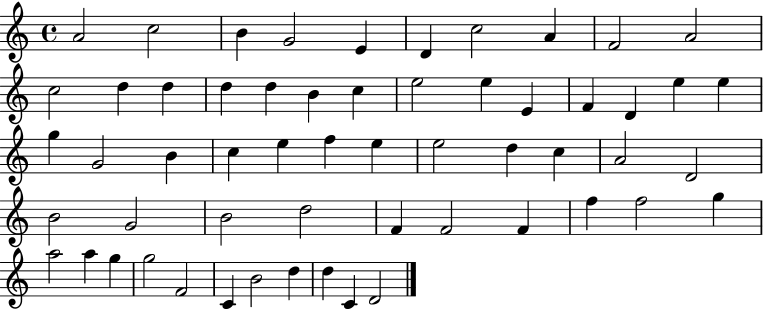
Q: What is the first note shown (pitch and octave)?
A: A4